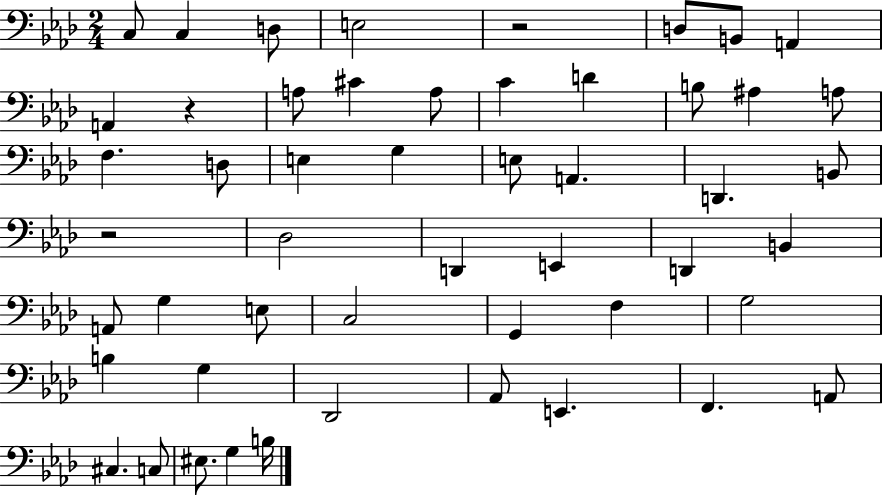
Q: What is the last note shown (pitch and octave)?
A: B3